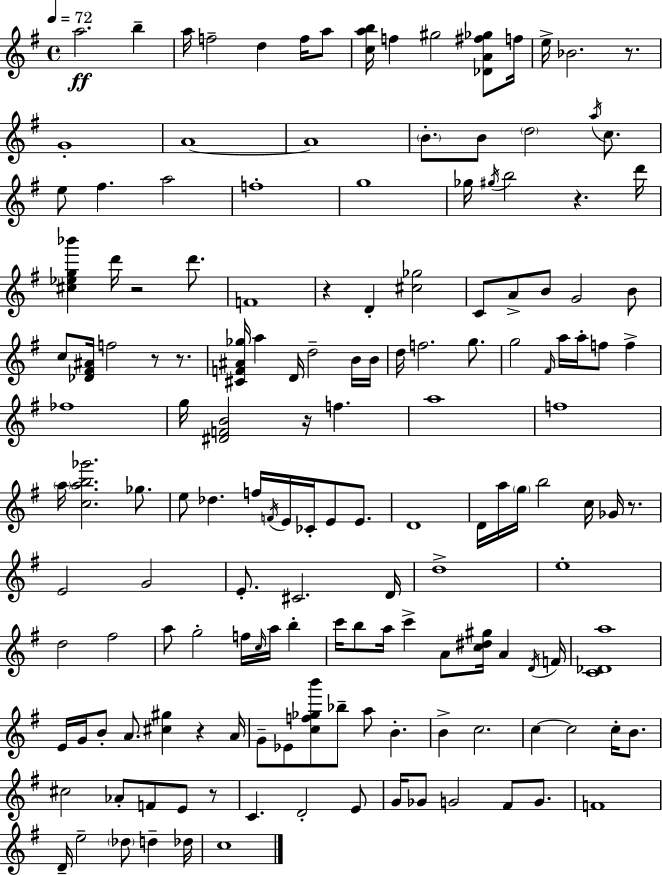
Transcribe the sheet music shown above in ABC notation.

X:1
T:
M:C
L:1/8
Q:1/4=72
K:G
!ff!a6 !tenuto!b2 | a/2 !tenuto!=f4 d2 =f/2 a | [cab]/2 =f2 ^g4 [_DA^f_g] =f/2 | !accent!e/2 _B6 z3/2 |
.G8 | A8- | A8 | .B3/2 B d4 {/a/2} c3/2 |
e f3 a4 | .=f8 | g8 | _g/2 {/^g/2} b4 z3 d'/2 |
[^c_eg_b']2 d'/2 z4 d'3/2 | =F8 | z2 .D2 [^c_g]4 | C !accent!A B G4 B |
c [_DF^A]/2 =f4 z z3/2 | [^C=F^A_g]/2 =a2 D/2 !tenuto!d4 B/2 B/2 | d/2 =f6 g3/2 | g4 {F/2} a/2 .a/2 =f !accent!=f2 |
_f8 | g/2 [^D=FB]4 z/2 =f3 | a8 | =f8 |
a/2 [cab_g']6 _g3/2 | e _d3 =f/2 {/=F/2} E/2 ._C/2 E E3/2 | D8 | D/2 a/2 g/2 b4 c/2 _G/2 z3/2 |
E4 G4 | .E3/2 ^C6 D/2 | !accent!d8 | .e8 |
d4 f4 | a .g4 =f/2 {c/2} a/2 .b2 | c'/2 b a/2 !accent!c'2 A [c^d^g]/2 A2 {/=D/2} =F/2 | [C_Da]8 |
E/2 G/2 .B A3/2 [^c^g]2 z2 A/2 | !tenuto!G _E [c=f_gb'] !tenuto!_b a .=B3 | !accent!B2 c6 | c2- c4 .c/2 B3/2 |
^c4 ._A =F E z | C3 .D4 E | G/2 _G =G4 F =G3/2 | =F8 |
!tenuto!D/2 !tenuto!e4 _d !tenuto!=d2 _d/2 | c8 |]